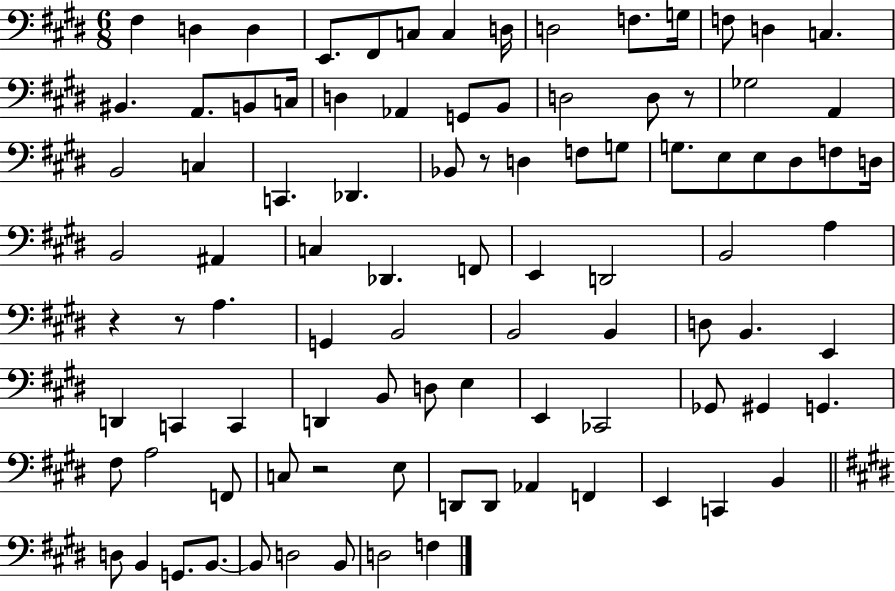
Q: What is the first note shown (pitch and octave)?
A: F#3